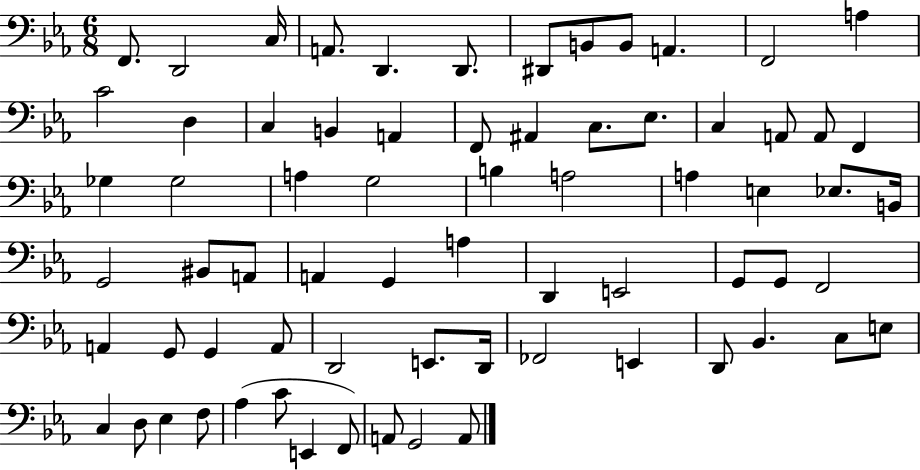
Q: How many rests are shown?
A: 0